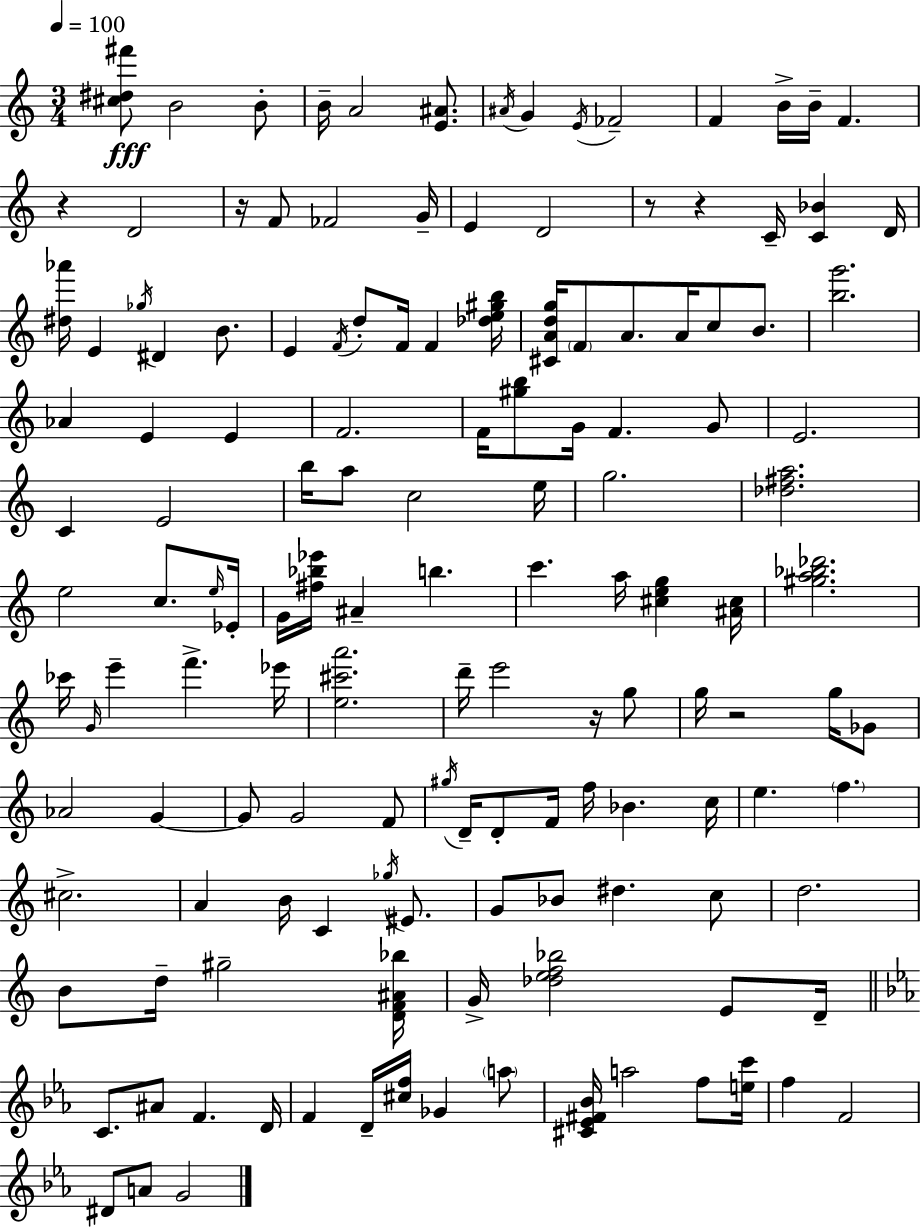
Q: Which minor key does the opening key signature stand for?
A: A minor